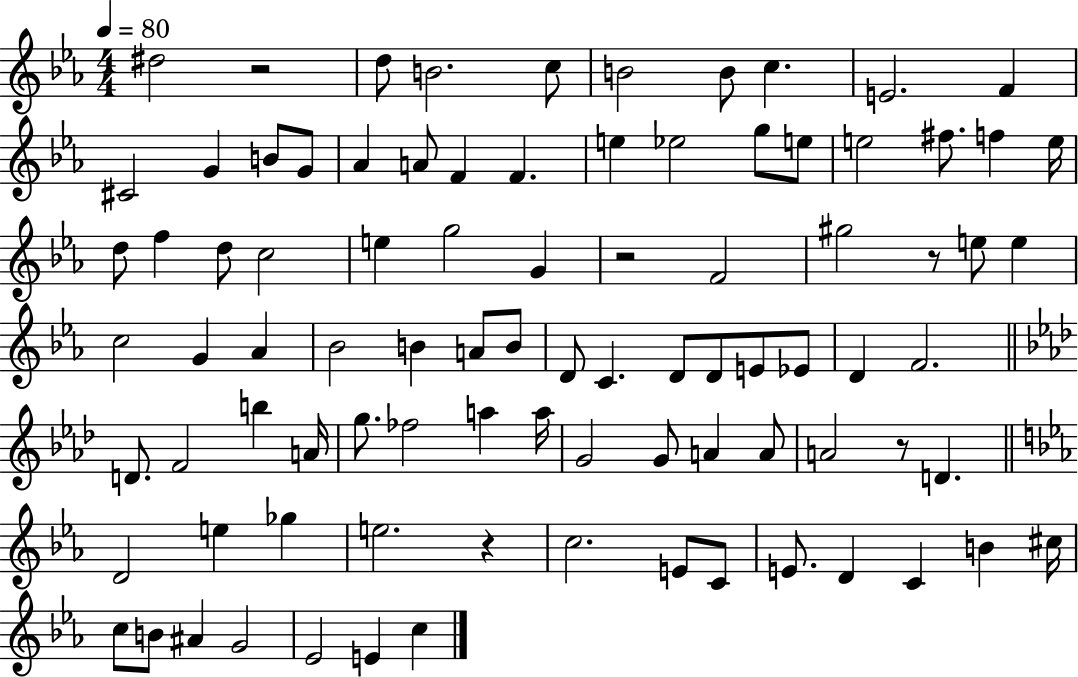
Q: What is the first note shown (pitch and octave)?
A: D#5